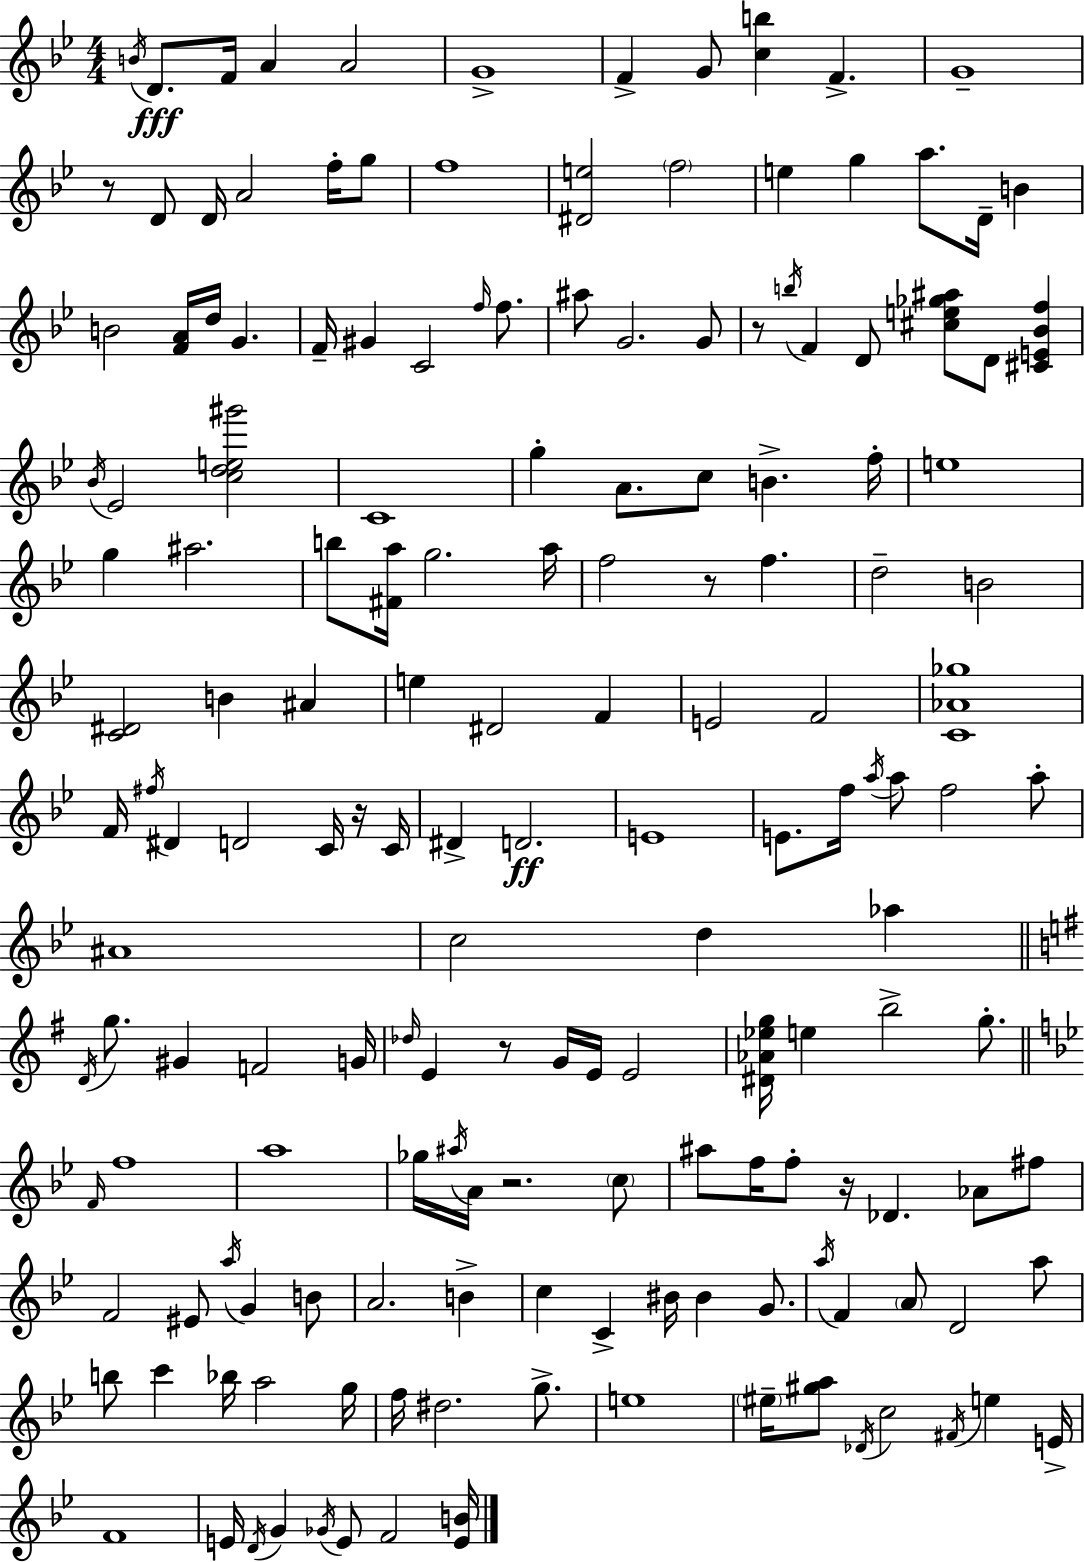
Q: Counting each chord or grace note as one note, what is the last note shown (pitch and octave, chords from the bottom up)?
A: [E4,B4]